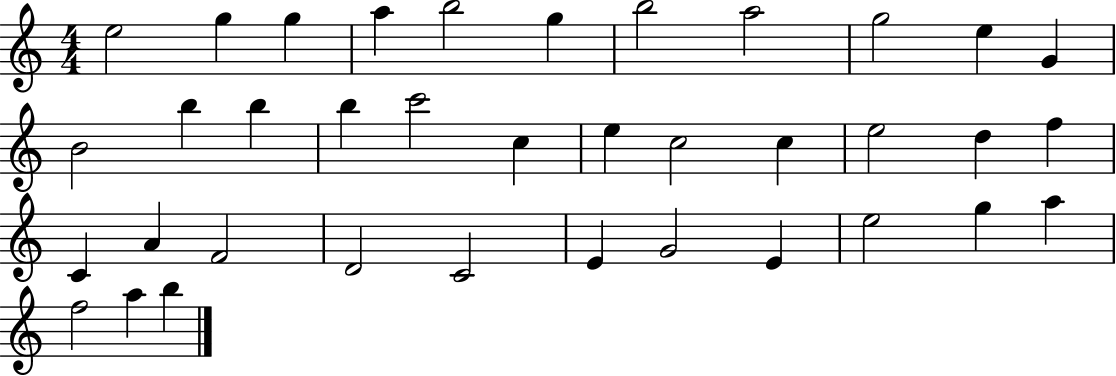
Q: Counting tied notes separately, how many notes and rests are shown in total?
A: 37